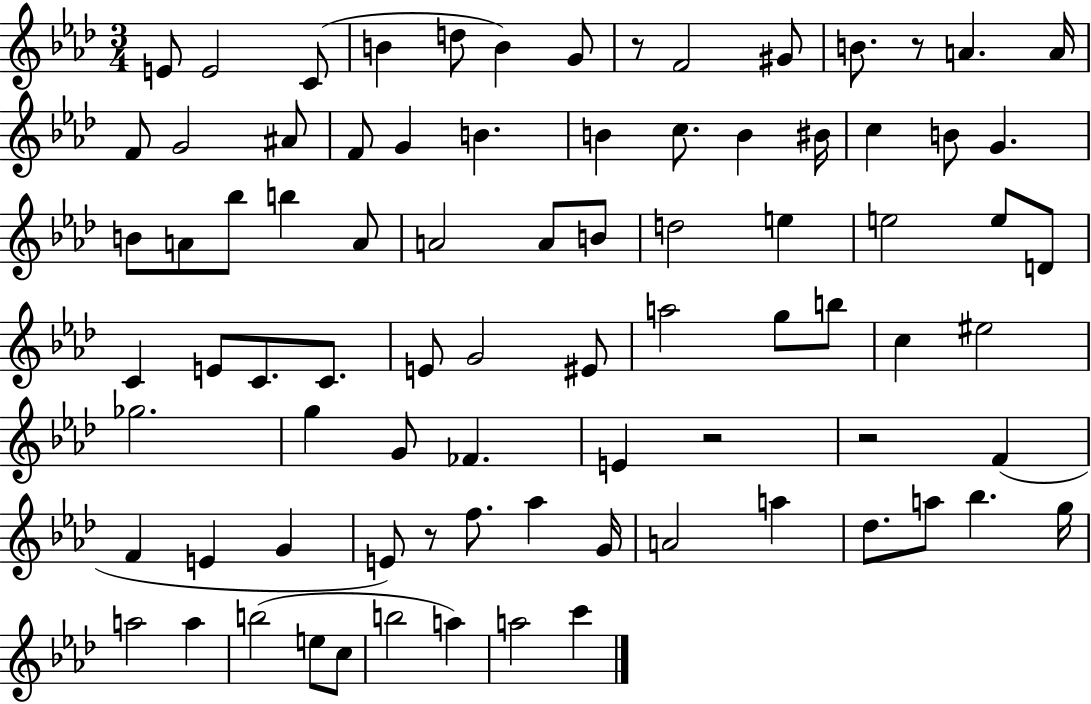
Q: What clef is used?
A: treble